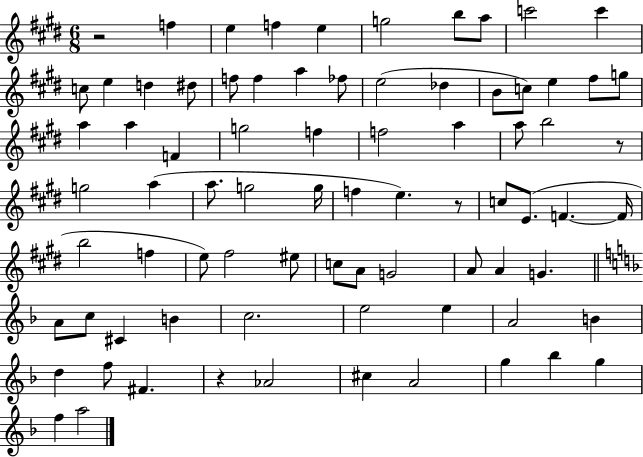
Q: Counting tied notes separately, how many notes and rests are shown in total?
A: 79